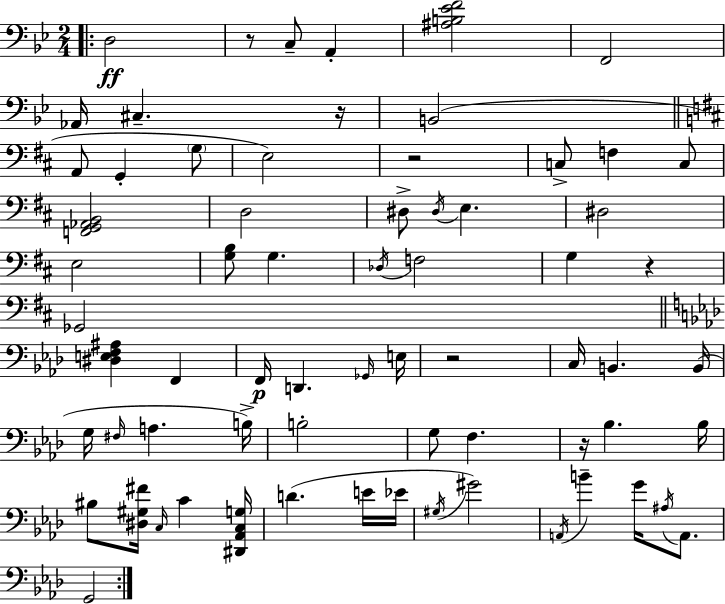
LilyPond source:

{
  \clef bass
  \numericTimeSignature
  \time 2/4
  \key bes \major
  \repeat volta 2 { \bar ".|:" d2\ff | r8 c8-- a,4-. | <ais b ees' f'>2 | f,2 | \break aes,16 cis4.-- r16 | b,2( | \bar "||" \break \key d \major a,8 g,4-. \parenthesize g8 | e2) | r2 | c8-> f4 c8 | \break <f, g, aes, b,>2 | d2 | dis8-> \acciaccatura { dis16 } e4. | dis2 | \break e2 | <g b>8 g4. | \acciaccatura { des16 } f2 | g4 r4 | \break ges,2 | \bar "||" \break \key aes \major <dis e f ais>4 f,4 | f,16\p d,4. \grace { ges,16 } e16 | r2 | c16 b,4. b,16( | \break g16 \grace { fis16 } a4. b16->) | b2-. | g8 f4. | r16 bes4. bes16 | \break bis8 <dis gis fis'>16 \grace { c16 } c'4 <dis, aes, c g>16 | d'4.( e'16 ees'16 | \acciaccatura { gis16 }) gis'2 | \acciaccatura { a,16 } b'4-- g'16 \acciaccatura { ais16 } a,8. | \break g,2 | }
}